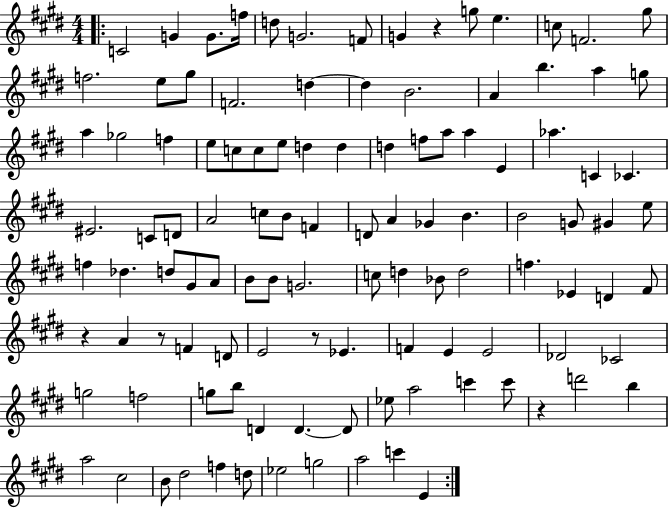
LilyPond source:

{
  \clef treble
  \numericTimeSignature
  \time 4/4
  \key e \major
  \repeat volta 2 { \bar ".|:" c'2 g'4 g'8. f''16 | d''8 g'2. f'8 | g'4 r4 g''8 e''4. | c''8 f'2. gis''8 | \break f''2. e''8 gis''8 | f'2. d''4~ | d''4 b'2. | a'4 b''4. a''4 g''8 | \break a''4 ges''2 f''4 | e''8 c''8 c''8 e''8 d''4 d''4 | d''4 f''8 a''8 a''4 e'4 | aes''4. c'4 ces'4. | \break eis'2. c'8 d'8 | a'2 c''8 b'8 f'4 | d'8 a'4 ges'4 b'4. | b'2 g'8 gis'4 e''8 | \break f''4 des''4. d''8 gis'8 a'8 | b'8 b'8 g'2. | c''8 d''4 bes'8 d''2 | f''4. ees'4 d'4 fis'8 | \break r4 a'4 r8 f'4 d'8 | e'2 r8 ees'4. | f'4 e'4 e'2 | des'2 ces'2 | \break g''2 f''2 | g''8 b''8 d'4 d'4.~ d'8 | ees''8 a''2 c'''4 c'''8 | r4 d'''2 b''4 | \break a''2 cis''2 | b'8 dis''2 f''4 d''8 | ees''2 g''2 | a''2 c'''4 e'4 | \break }
}